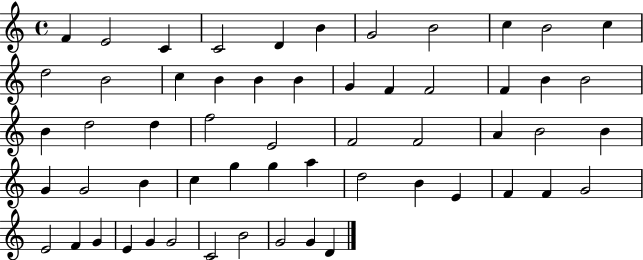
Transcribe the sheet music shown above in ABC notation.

X:1
T:
M:C
L:1/8
K:C
F2 E4 C2 | C4 D2 B2 | G4 B4 | c2 B4 c2 |
d4 B4 | c2 B2 B2 B2 | G2 F2 F4 | F2 B2 B4 |
B2 d4 d2 | f4 E4 | F4 F4 | A2 B4 B2 |
G2 G4 B2 | c2 g2 g2 a2 | d4 B2 E2 | F2 F2 G4 |
E4 F2 G2 | E2 G2 G4 | C4 B4 | G4 G2 D2 |]